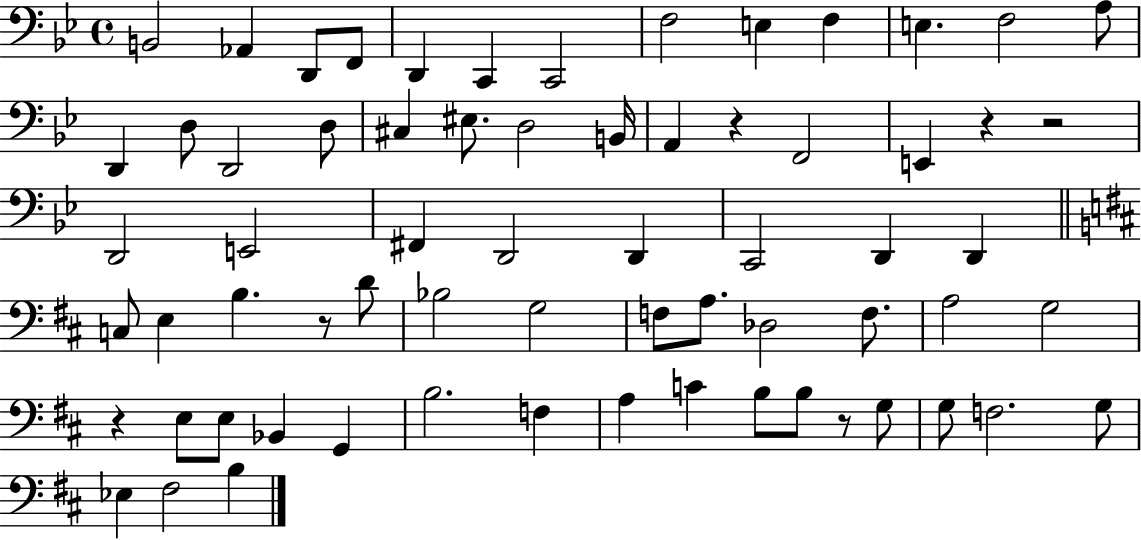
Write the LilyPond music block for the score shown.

{
  \clef bass
  \time 4/4
  \defaultTimeSignature
  \key bes \major
  b,2 aes,4 d,8 f,8 | d,4 c,4 c,2 | f2 e4 f4 | e4. f2 a8 | \break d,4 d8 d,2 d8 | cis4 eis8. d2 b,16 | a,4 r4 f,2 | e,4 r4 r2 | \break d,2 e,2 | fis,4 d,2 d,4 | c,2 d,4 d,4 | \bar "||" \break \key d \major c8 e4 b4. r8 d'8 | bes2 g2 | f8 a8. des2 f8. | a2 g2 | \break r4 e8 e8 bes,4 g,4 | b2. f4 | a4 c'4 b8 b8 r8 g8 | g8 f2. g8 | \break ees4 fis2 b4 | \bar "|."
}